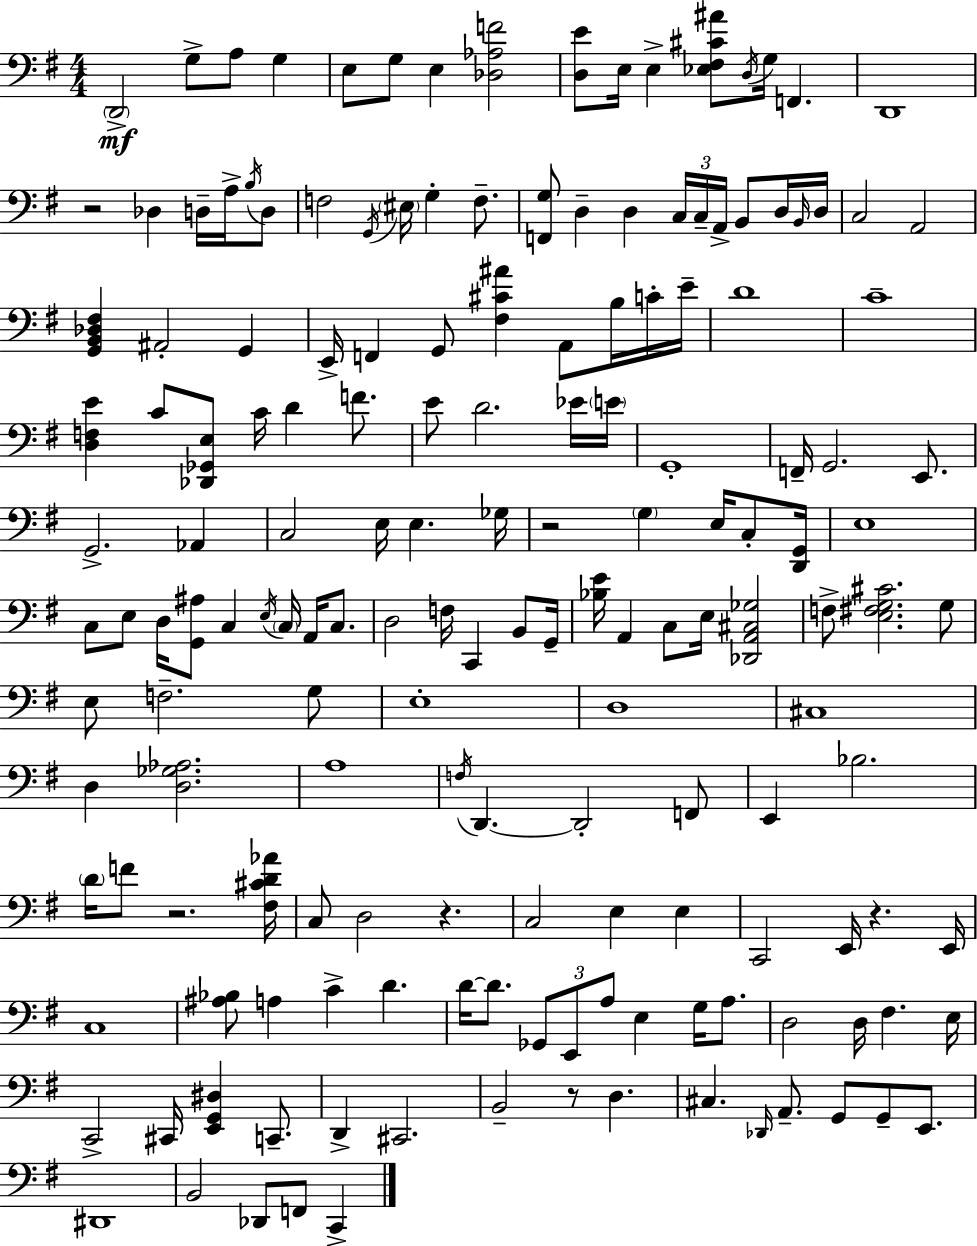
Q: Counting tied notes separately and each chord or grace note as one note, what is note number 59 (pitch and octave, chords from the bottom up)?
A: D4